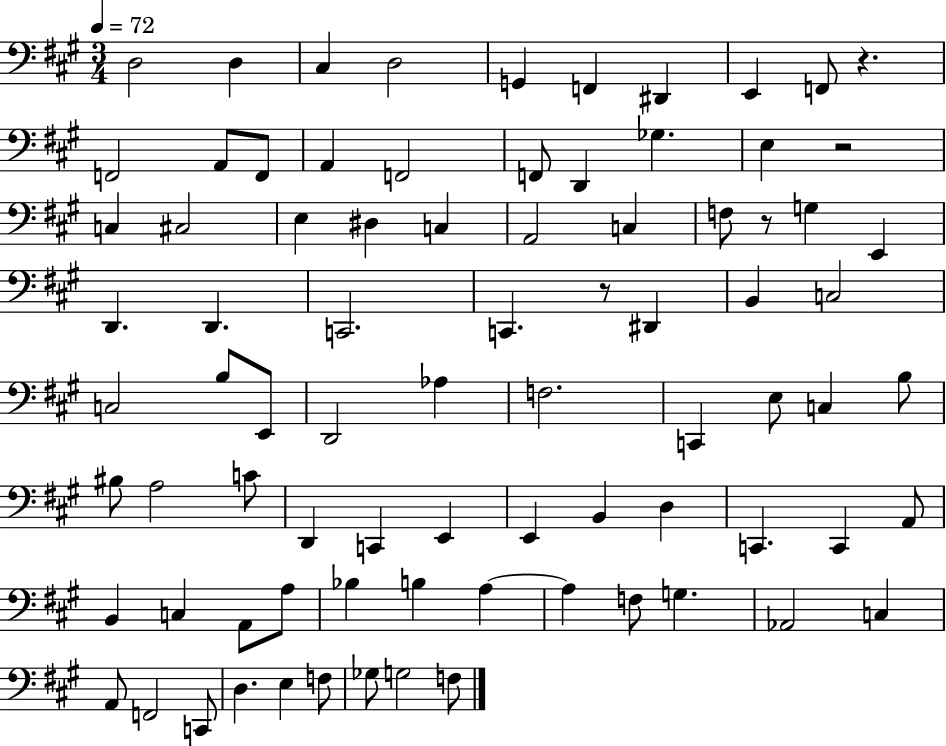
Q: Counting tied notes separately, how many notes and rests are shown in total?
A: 82